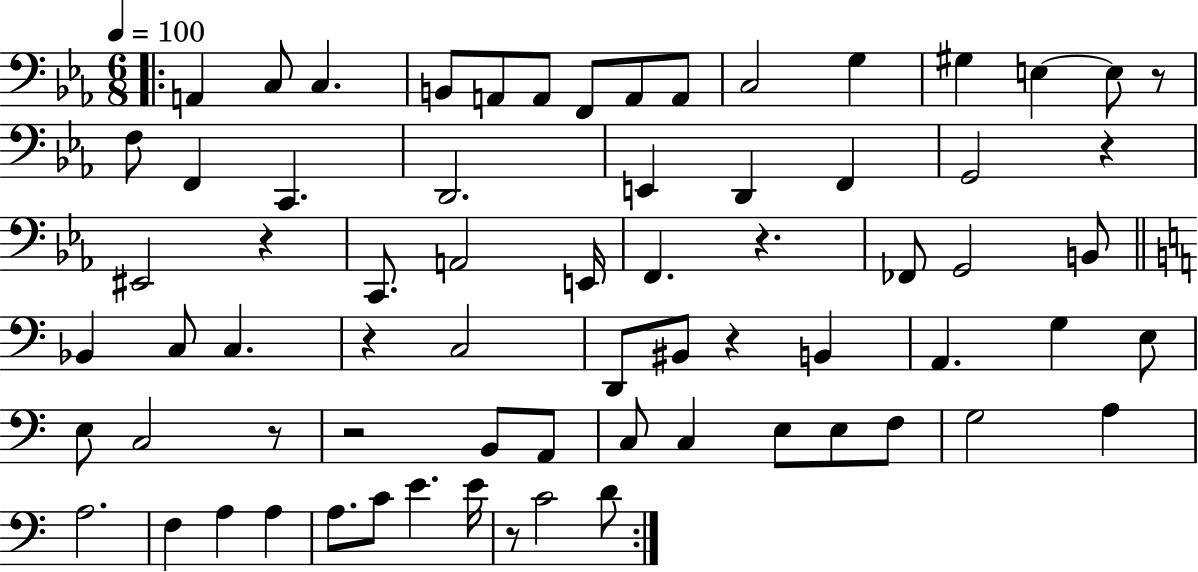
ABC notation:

X:1
T:
M:6/8
L:1/8
Q:1/4=100
K:Eb clef=bass
|: =A,,2 C, C,3 | =B,, =A,, =A,, F,, =A,, =A,, | C,4 G,2 | ^G,2 =E,2- =E, z |
F, F,,2 C,,3 | D,,6 | =E,,2 D,,2 F,,2 | G,,4 z2 |
^E,,4 z2 | C,,3/2 =A,,4 =E,,/2 | F,,3 z3 | _F,, G,,4 =B,, ||
K:Am clef=bass
_B,,2 C, C,3 | z2 C,4 | D,, ^B,, z2 =B,,2 | A,,3 G,2 E, |
E, C,4 z | z4 B,, A,, | C, C,2 E, E, F, | G,4 A,2 |
A,6 | F,2 A,2 A,2 | A,3/2 C E3 E/2 | z C4 D :|